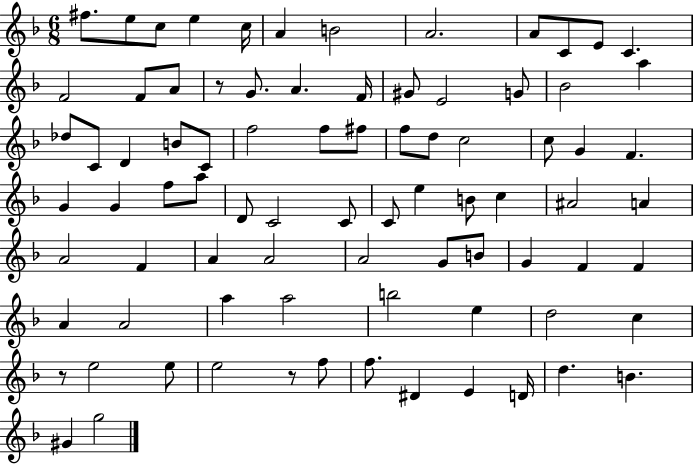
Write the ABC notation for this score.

X:1
T:
M:6/8
L:1/8
K:F
^f3/2 e c e2 c/2 | A2 =B4 | A6 | A C E C3 |
F4 F A | z G3/2 A3 F/2 | ^G E4 =G | B4 a2 |
_d C =D2 =B C | f4 f ^f | f d c4 | c G2 F3 |
G2 G2 f a | D C4 C | C e2 =B c2 | ^A4 =A2 |
A4 F2 | A2 A4 | A4 G =B | G2 F2 F2 |
A2 A4 | a2 a4 | =b4 e2 | d4 c2 |
z e4 e | e4 z f | f3/2 ^D2 E2 =D/2 | d3 =B3 |
^G2 =g4 |]